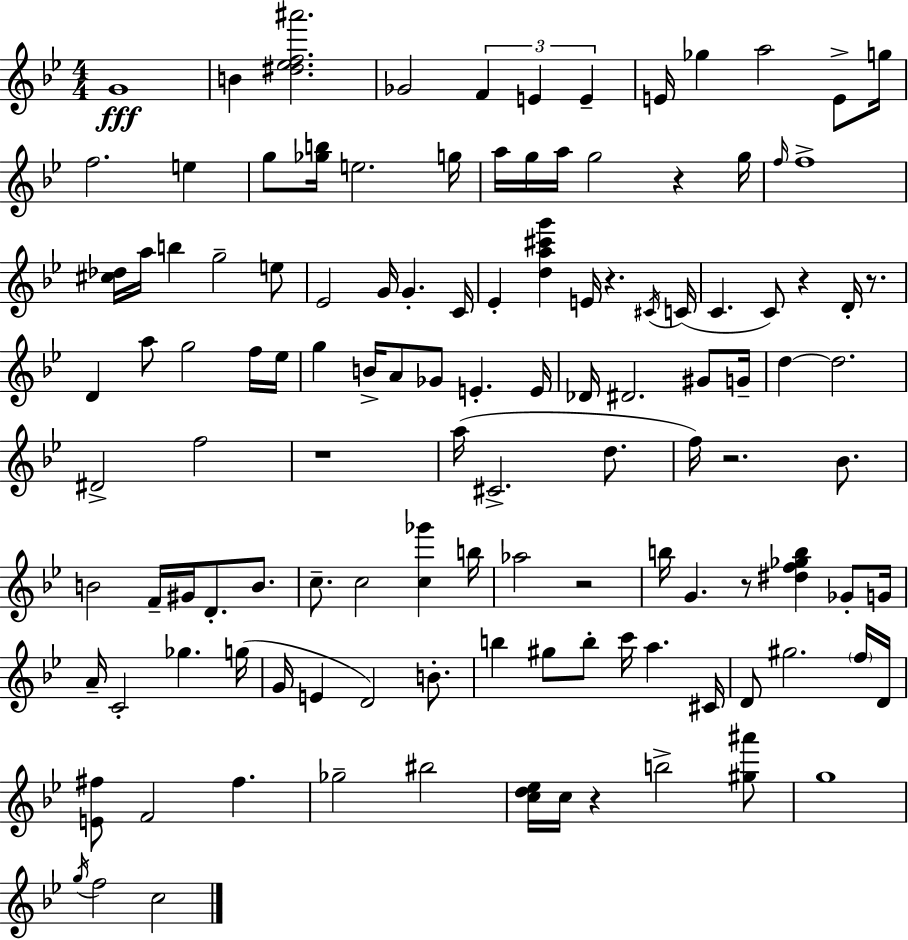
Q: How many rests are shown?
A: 9